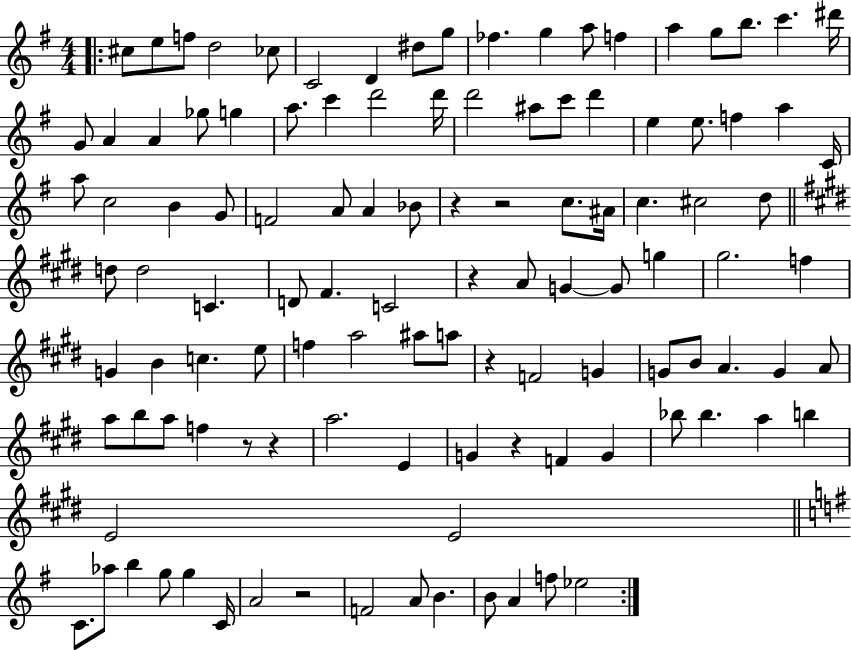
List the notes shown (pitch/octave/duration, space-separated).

C#5/e E5/e F5/e D5/h Cb5/e C4/h D4/q D#5/e G5/e Fb5/q. G5/q A5/e F5/q A5/q G5/e B5/e. C6/q. D#6/s G4/e A4/q A4/q Gb5/e G5/q A5/e. C6/q D6/h D6/s D6/h A#5/e C6/e D6/q E5/q E5/e. F5/q A5/q C4/s A5/e C5/h B4/q G4/e F4/h A4/e A4/q Bb4/e R/q R/h C5/e. A#4/s C5/q. C#5/h D5/e D5/e D5/h C4/q. D4/e F#4/q. C4/h R/q A4/e G4/q G4/e G5/q G#5/h. F5/q G4/q B4/q C5/q. E5/e F5/q A5/h A#5/e A5/e R/q F4/h G4/q G4/e B4/e A4/q. G4/q A4/e A5/e B5/e A5/e F5/q R/e R/q A5/h. E4/q G4/q R/q F4/q G4/q Bb5/e Bb5/q. A5/q B5/q E4/h E4/h C4/e. Ab5/e B5/q G5/e G5/q C4/s A4/h R/h F4/h A4/e B4/q. B4/e A4/q F5/e Eb5/h